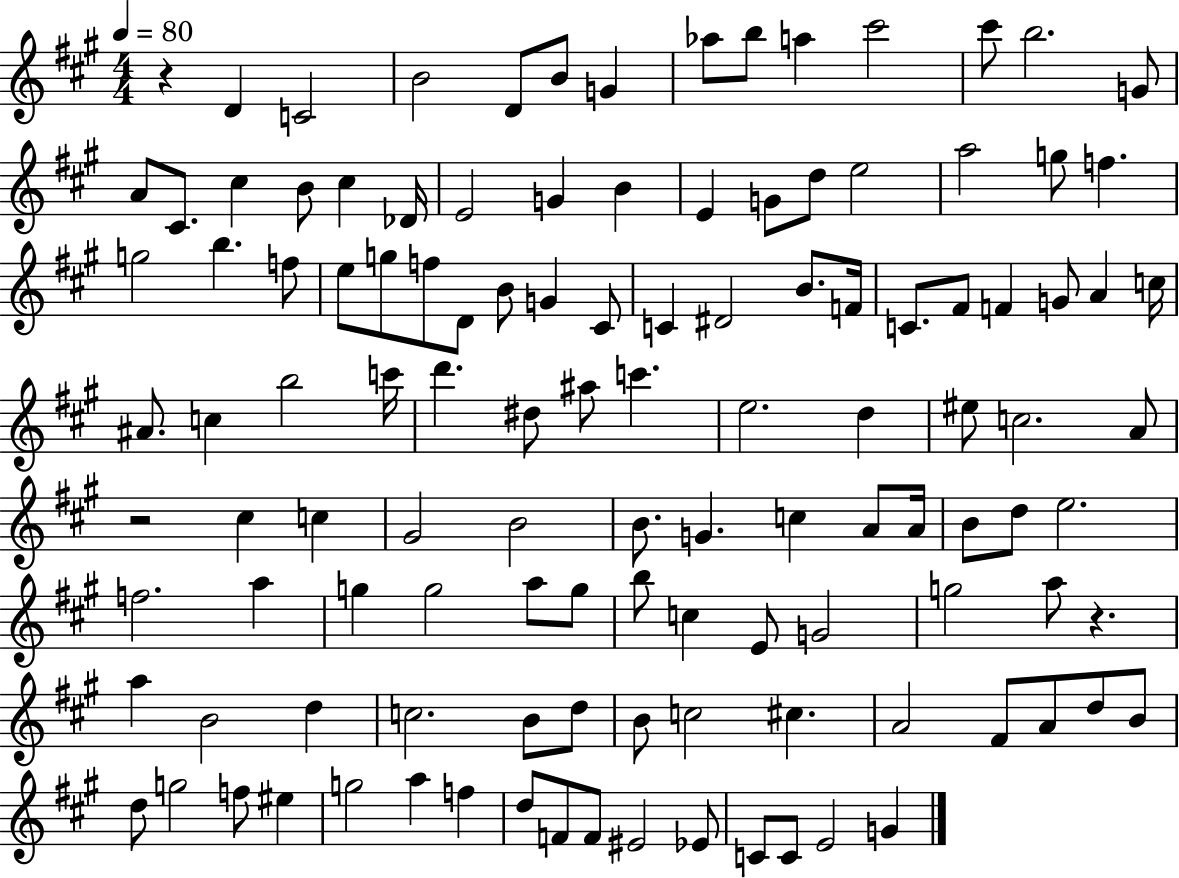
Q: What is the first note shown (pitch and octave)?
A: D4